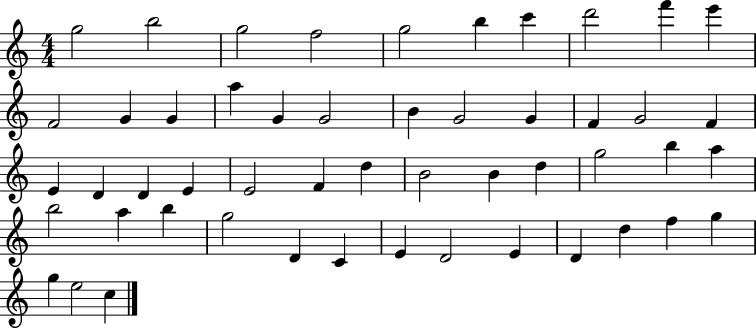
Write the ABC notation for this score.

X:1
T:
M:4/4
L:1/8
K:C
g4 b4 | g4 f4 | g4 b2 c'2 | d'4 f'2 e'2 |
F4 G2 G2 | a2 G2 G4 | B2 G4 G2 | F2 G4 F2 |
E2 D2 D2 E2 | E4 F2 d2 | B4 B2 d2 | g4 b2 a2 |
b4 a2 b2 | g4 D2 C2 | E2 D4 E2 | D2 d2 f2 g2 |
g2 e4 c2 |]